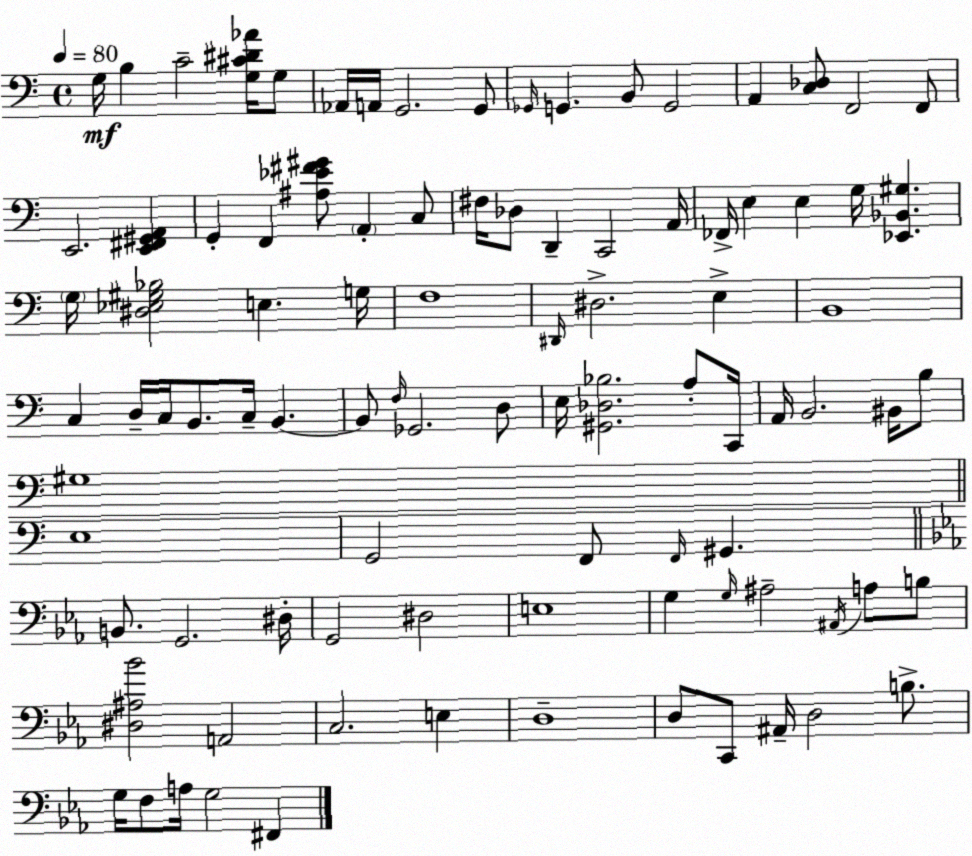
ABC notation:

X:1
T:
M:C
L:1/8
Q:1/4=80
K:Am clef=bass
!mf!G,/2 B,2 !tenuto!C4 [G,^C^D_A]/2 G, | _A,,/2 =A,,/2 G,,6 G,, | {_G,,/2} =G,,3 B,, =G,,4 | A,,2 [C,_D,] F,,4 F,, |
E,,6 [E,,^F,,^G,,A,,]2 | .G,,2 F,,2 [^A,_E^F^G] .=A,,2 C, | ^F,/2 _D, !tenuto!=D,,2 C,,4 A,,/2 | !accent!_F,,/2 E,2 E,2 G,/2 [_E,,_B,,^G,]3 |
G,/2 [^D,_E,^G,_B,]4 =E,3 =G,/2 | F,8 | {^D,,/2} !accent!^D,6 !accent!E,2 | B,,8 |
C,2 !tenuto!D,/2 C,/2 B,,3/2 !tenuto!C,/2 B,,3- | B,, {F,/2} _G,,6 D, | E,/2 [^G,,_D,_B,]6 .A, C,,/2 | A,,/2 B,,6 ^B,,/2 =B, |
^G,8 ||
K:C clef=bass
E,8 | G,,4 F,, {F,,/2} ^G,,3 ||
K:Cm clef=bass
=B,,3/2 G,,6 .^D,/2 | G,,4 ^D,4 | =E,8 | G,2 {G,/2} !tenuto!^A,4 {/^A,,/2} =A, =B, |
[^D,^A,B]4 =A,,4 | C,6 =E,2 | !tenuto!D,8 | D, C,, !tenuto!^A,,/2 D,4 !accent!=B,3/2 |
G,/2 F, =A,/2 G,4 ^F,,2 |]